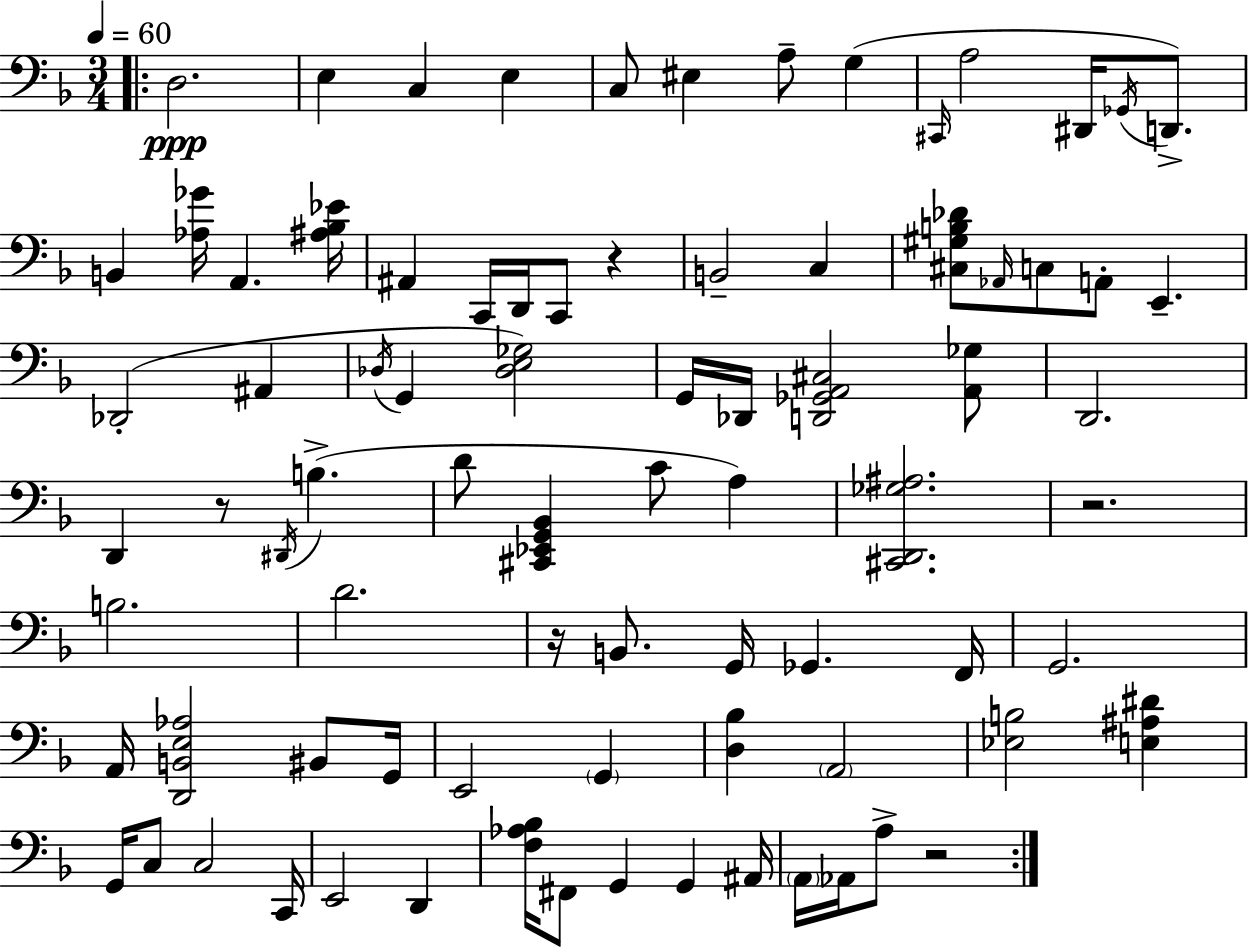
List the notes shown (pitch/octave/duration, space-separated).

D3/h. E3/q C3/q E3/q C3/e E#3/q A3/e G3/q {C#2/s} A3/h D#2/s {Gb2/s} D2/e. B2/q [Ab3,Gb4]/s A2/q. [A#3,Bb3,Eb4]/s A#2/q C2/s D2/s C2/e R/q B2/h C3/q [C#3,G#3,B3,Db4]/e {Ab2/s} C3/e A2/e E2/q. Db2/h A#2/q {Db3/s} G2/q [Db3,E3,Gb3]/h G2/s Db2/s [D2,Gb2,A2,C#3]/h [A2,Gb3]/e D2/h. D2/q R/e {D#2/s} B3/q. D4/e [C#2,Eb2,G2,Bb2]/q C4/e A3/q [C#2,D2,Gb3,A#3]/h. R/h. B3/h. D4/h. R/s B2/e. G2/s Gb2/q. F2/s G2/h. A2/s [D2,B2,E3,Ab3]/h B#2/e G2/s E2/h G2/q [D3,Bb3]/q A2/h [Eb3,B3]/h [E3,A#3,D#4]/q G2/s C3/e C3/h C2/s E2/h D2/q [F3,Ab3,Bb3]/s F#2/e G2/q G2/q A#2/s A2/s Ab2/s A3/e R/h